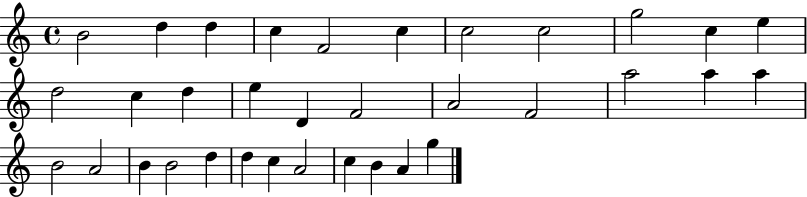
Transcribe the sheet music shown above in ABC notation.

X:1
T:
M:C
L:1/8
K:C
B4 d2 d2 | c2 F4 c2 | c4 c4 | g4 c2 e2 |
d4 c2 d2 | e2 D2 F4 | A4 F4 | a4 a2 a2 |
B4 A4 | B2 B4 d2 | d2 c2 A4 | c2 B2 A2 g2 |]